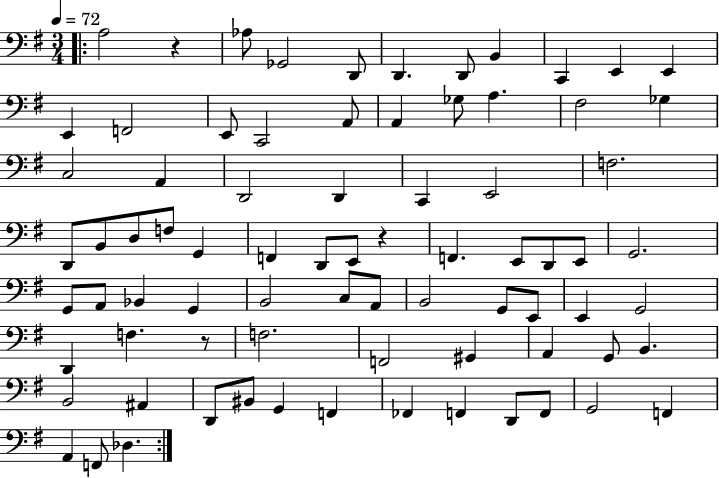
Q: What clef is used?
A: bass